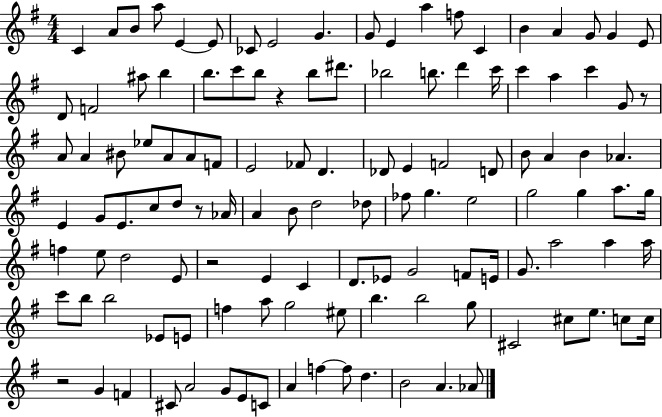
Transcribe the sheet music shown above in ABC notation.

X:1
T:
M:4/4
L:1/8
K:G
C2 A B a E2- E | _C E4 G3 | G E2 a2 =f C2 | B2 A2 G G2 E |
D =F4 ^a b2 | b3/2 c' b z2 b ^d'3/2 | _b4 =b3/2 d'2 c'/2 | c'2 a2 c'2 G z |
A A2 ^B _e A A =F | E4 _F D3 | _D E2 =F4 =D | B A2 B2 _A3 |
E2 G E3/2 c d z _A/2 | A2 B d4 _d | _f g3 e4 | g4 g2 a3/2 g/2 |
=f2 e d4 E | z4 E2 C2 | D3/2 _E G4 =F =E/2 | G3/2 a4 a2 a/2 |
c' b b4 _E =E | =f2 a g4 ^e | b3 b4 g | ^C4 ^c e3/2 =c =c/2 |
z4 G2 =F2 | ^C A4 G E =C | A2 =f2- =f d3 | B4 A3 _A |]